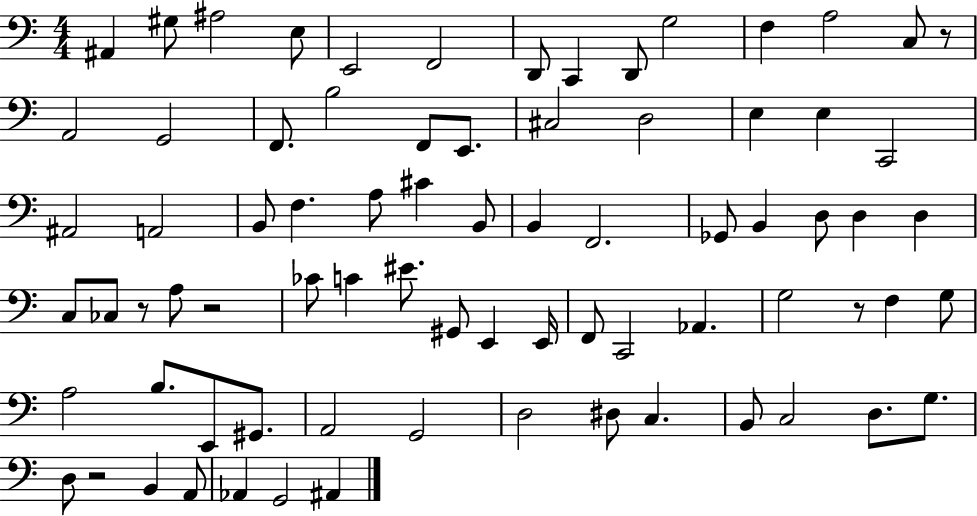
A#2/q G#3/e A#3/h E3/e E2/h F2/h D2/e C2/q D2/e G3/h F3/q A3/h C3/e R/e A2/h G2/h F2/e. B3/h F2/e E2/e. C#3/h D3/h E3/q E3/q C2/h A#2/h A2/h B2/e F3/q. A3/e C#4/q B2/e B2/q F2/h. Gb2/e B2/q D3/e D3/q D3/q C3/e Cb3/e R/e A3/e R/h Cb4/e C4/q E#4/e. G#2/e E2/q E2/s F2/e C2/h Ab2/q. G3/h R/e F3/q G3/e A3/h B3/e. E2/e G#2/e. A2/h G2/h D3/h D#3/e C3/q. B2/e C3/h D3/e. G3/e. D3/e R/h B2/q A2/e Ab2/q G2/h A#2/q